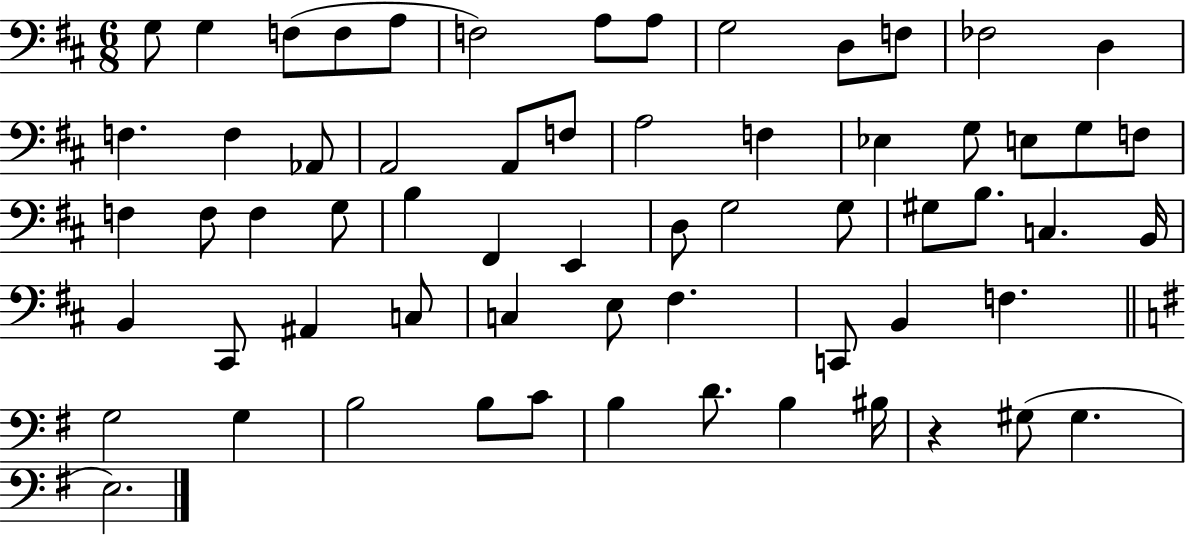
G3/e G3/q F3/e F3/e A3/e F3/h A3/e A3/e G3/h D3/e F3/e Fb3/h D3/q F3/q. F3/q Ab2/e A2/h A2/e F3/e A3/h F3/q Eb3/q G3/e E3/e G3/e F3/e F3/q F3/e F3/q G3/e B3/q F#2/q E2/q D3/e G3/h G3/e G#3/e B3/e. C3/q. B2/s B2/q C#2/e A#2/q C3/e C3/q E3/e F#3/q. C2/e B2/q F3/q. G3/h G3/q B3/h B3/e C4/e B3/q D4/e. B3/q B#3/s R/q G#3/e G#3/q. E3/h.